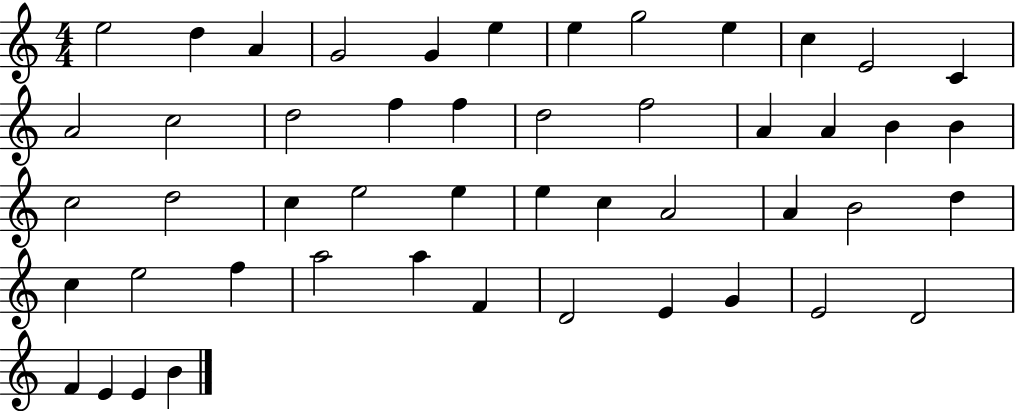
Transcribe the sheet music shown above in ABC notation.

X:1
T:
M:4/4
L:1/8
K:C
e4 d2 A2 | G4 G2 e2 | e2 g4 e2 | c2 E4 C2 |
A4 c4 | d4 f2 f2 | d4 f4 | A2 A2 B2 B2 |
c4 d4 | c2 e4 e2 | e2 c2 A4 | A2 B4 d2 |
c2 e4 f2 | a4 a2 F2 | D4 E2 G2 | E4 D4 |
F2 E2 E2 B2 |]